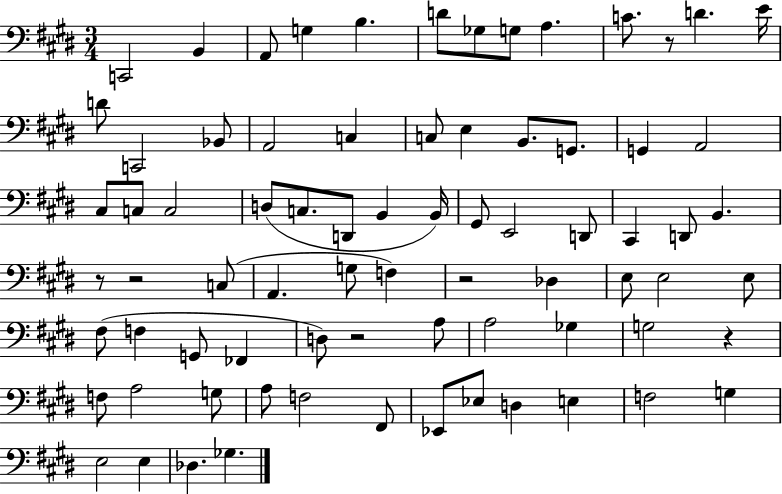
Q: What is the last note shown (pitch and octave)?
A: Gb3